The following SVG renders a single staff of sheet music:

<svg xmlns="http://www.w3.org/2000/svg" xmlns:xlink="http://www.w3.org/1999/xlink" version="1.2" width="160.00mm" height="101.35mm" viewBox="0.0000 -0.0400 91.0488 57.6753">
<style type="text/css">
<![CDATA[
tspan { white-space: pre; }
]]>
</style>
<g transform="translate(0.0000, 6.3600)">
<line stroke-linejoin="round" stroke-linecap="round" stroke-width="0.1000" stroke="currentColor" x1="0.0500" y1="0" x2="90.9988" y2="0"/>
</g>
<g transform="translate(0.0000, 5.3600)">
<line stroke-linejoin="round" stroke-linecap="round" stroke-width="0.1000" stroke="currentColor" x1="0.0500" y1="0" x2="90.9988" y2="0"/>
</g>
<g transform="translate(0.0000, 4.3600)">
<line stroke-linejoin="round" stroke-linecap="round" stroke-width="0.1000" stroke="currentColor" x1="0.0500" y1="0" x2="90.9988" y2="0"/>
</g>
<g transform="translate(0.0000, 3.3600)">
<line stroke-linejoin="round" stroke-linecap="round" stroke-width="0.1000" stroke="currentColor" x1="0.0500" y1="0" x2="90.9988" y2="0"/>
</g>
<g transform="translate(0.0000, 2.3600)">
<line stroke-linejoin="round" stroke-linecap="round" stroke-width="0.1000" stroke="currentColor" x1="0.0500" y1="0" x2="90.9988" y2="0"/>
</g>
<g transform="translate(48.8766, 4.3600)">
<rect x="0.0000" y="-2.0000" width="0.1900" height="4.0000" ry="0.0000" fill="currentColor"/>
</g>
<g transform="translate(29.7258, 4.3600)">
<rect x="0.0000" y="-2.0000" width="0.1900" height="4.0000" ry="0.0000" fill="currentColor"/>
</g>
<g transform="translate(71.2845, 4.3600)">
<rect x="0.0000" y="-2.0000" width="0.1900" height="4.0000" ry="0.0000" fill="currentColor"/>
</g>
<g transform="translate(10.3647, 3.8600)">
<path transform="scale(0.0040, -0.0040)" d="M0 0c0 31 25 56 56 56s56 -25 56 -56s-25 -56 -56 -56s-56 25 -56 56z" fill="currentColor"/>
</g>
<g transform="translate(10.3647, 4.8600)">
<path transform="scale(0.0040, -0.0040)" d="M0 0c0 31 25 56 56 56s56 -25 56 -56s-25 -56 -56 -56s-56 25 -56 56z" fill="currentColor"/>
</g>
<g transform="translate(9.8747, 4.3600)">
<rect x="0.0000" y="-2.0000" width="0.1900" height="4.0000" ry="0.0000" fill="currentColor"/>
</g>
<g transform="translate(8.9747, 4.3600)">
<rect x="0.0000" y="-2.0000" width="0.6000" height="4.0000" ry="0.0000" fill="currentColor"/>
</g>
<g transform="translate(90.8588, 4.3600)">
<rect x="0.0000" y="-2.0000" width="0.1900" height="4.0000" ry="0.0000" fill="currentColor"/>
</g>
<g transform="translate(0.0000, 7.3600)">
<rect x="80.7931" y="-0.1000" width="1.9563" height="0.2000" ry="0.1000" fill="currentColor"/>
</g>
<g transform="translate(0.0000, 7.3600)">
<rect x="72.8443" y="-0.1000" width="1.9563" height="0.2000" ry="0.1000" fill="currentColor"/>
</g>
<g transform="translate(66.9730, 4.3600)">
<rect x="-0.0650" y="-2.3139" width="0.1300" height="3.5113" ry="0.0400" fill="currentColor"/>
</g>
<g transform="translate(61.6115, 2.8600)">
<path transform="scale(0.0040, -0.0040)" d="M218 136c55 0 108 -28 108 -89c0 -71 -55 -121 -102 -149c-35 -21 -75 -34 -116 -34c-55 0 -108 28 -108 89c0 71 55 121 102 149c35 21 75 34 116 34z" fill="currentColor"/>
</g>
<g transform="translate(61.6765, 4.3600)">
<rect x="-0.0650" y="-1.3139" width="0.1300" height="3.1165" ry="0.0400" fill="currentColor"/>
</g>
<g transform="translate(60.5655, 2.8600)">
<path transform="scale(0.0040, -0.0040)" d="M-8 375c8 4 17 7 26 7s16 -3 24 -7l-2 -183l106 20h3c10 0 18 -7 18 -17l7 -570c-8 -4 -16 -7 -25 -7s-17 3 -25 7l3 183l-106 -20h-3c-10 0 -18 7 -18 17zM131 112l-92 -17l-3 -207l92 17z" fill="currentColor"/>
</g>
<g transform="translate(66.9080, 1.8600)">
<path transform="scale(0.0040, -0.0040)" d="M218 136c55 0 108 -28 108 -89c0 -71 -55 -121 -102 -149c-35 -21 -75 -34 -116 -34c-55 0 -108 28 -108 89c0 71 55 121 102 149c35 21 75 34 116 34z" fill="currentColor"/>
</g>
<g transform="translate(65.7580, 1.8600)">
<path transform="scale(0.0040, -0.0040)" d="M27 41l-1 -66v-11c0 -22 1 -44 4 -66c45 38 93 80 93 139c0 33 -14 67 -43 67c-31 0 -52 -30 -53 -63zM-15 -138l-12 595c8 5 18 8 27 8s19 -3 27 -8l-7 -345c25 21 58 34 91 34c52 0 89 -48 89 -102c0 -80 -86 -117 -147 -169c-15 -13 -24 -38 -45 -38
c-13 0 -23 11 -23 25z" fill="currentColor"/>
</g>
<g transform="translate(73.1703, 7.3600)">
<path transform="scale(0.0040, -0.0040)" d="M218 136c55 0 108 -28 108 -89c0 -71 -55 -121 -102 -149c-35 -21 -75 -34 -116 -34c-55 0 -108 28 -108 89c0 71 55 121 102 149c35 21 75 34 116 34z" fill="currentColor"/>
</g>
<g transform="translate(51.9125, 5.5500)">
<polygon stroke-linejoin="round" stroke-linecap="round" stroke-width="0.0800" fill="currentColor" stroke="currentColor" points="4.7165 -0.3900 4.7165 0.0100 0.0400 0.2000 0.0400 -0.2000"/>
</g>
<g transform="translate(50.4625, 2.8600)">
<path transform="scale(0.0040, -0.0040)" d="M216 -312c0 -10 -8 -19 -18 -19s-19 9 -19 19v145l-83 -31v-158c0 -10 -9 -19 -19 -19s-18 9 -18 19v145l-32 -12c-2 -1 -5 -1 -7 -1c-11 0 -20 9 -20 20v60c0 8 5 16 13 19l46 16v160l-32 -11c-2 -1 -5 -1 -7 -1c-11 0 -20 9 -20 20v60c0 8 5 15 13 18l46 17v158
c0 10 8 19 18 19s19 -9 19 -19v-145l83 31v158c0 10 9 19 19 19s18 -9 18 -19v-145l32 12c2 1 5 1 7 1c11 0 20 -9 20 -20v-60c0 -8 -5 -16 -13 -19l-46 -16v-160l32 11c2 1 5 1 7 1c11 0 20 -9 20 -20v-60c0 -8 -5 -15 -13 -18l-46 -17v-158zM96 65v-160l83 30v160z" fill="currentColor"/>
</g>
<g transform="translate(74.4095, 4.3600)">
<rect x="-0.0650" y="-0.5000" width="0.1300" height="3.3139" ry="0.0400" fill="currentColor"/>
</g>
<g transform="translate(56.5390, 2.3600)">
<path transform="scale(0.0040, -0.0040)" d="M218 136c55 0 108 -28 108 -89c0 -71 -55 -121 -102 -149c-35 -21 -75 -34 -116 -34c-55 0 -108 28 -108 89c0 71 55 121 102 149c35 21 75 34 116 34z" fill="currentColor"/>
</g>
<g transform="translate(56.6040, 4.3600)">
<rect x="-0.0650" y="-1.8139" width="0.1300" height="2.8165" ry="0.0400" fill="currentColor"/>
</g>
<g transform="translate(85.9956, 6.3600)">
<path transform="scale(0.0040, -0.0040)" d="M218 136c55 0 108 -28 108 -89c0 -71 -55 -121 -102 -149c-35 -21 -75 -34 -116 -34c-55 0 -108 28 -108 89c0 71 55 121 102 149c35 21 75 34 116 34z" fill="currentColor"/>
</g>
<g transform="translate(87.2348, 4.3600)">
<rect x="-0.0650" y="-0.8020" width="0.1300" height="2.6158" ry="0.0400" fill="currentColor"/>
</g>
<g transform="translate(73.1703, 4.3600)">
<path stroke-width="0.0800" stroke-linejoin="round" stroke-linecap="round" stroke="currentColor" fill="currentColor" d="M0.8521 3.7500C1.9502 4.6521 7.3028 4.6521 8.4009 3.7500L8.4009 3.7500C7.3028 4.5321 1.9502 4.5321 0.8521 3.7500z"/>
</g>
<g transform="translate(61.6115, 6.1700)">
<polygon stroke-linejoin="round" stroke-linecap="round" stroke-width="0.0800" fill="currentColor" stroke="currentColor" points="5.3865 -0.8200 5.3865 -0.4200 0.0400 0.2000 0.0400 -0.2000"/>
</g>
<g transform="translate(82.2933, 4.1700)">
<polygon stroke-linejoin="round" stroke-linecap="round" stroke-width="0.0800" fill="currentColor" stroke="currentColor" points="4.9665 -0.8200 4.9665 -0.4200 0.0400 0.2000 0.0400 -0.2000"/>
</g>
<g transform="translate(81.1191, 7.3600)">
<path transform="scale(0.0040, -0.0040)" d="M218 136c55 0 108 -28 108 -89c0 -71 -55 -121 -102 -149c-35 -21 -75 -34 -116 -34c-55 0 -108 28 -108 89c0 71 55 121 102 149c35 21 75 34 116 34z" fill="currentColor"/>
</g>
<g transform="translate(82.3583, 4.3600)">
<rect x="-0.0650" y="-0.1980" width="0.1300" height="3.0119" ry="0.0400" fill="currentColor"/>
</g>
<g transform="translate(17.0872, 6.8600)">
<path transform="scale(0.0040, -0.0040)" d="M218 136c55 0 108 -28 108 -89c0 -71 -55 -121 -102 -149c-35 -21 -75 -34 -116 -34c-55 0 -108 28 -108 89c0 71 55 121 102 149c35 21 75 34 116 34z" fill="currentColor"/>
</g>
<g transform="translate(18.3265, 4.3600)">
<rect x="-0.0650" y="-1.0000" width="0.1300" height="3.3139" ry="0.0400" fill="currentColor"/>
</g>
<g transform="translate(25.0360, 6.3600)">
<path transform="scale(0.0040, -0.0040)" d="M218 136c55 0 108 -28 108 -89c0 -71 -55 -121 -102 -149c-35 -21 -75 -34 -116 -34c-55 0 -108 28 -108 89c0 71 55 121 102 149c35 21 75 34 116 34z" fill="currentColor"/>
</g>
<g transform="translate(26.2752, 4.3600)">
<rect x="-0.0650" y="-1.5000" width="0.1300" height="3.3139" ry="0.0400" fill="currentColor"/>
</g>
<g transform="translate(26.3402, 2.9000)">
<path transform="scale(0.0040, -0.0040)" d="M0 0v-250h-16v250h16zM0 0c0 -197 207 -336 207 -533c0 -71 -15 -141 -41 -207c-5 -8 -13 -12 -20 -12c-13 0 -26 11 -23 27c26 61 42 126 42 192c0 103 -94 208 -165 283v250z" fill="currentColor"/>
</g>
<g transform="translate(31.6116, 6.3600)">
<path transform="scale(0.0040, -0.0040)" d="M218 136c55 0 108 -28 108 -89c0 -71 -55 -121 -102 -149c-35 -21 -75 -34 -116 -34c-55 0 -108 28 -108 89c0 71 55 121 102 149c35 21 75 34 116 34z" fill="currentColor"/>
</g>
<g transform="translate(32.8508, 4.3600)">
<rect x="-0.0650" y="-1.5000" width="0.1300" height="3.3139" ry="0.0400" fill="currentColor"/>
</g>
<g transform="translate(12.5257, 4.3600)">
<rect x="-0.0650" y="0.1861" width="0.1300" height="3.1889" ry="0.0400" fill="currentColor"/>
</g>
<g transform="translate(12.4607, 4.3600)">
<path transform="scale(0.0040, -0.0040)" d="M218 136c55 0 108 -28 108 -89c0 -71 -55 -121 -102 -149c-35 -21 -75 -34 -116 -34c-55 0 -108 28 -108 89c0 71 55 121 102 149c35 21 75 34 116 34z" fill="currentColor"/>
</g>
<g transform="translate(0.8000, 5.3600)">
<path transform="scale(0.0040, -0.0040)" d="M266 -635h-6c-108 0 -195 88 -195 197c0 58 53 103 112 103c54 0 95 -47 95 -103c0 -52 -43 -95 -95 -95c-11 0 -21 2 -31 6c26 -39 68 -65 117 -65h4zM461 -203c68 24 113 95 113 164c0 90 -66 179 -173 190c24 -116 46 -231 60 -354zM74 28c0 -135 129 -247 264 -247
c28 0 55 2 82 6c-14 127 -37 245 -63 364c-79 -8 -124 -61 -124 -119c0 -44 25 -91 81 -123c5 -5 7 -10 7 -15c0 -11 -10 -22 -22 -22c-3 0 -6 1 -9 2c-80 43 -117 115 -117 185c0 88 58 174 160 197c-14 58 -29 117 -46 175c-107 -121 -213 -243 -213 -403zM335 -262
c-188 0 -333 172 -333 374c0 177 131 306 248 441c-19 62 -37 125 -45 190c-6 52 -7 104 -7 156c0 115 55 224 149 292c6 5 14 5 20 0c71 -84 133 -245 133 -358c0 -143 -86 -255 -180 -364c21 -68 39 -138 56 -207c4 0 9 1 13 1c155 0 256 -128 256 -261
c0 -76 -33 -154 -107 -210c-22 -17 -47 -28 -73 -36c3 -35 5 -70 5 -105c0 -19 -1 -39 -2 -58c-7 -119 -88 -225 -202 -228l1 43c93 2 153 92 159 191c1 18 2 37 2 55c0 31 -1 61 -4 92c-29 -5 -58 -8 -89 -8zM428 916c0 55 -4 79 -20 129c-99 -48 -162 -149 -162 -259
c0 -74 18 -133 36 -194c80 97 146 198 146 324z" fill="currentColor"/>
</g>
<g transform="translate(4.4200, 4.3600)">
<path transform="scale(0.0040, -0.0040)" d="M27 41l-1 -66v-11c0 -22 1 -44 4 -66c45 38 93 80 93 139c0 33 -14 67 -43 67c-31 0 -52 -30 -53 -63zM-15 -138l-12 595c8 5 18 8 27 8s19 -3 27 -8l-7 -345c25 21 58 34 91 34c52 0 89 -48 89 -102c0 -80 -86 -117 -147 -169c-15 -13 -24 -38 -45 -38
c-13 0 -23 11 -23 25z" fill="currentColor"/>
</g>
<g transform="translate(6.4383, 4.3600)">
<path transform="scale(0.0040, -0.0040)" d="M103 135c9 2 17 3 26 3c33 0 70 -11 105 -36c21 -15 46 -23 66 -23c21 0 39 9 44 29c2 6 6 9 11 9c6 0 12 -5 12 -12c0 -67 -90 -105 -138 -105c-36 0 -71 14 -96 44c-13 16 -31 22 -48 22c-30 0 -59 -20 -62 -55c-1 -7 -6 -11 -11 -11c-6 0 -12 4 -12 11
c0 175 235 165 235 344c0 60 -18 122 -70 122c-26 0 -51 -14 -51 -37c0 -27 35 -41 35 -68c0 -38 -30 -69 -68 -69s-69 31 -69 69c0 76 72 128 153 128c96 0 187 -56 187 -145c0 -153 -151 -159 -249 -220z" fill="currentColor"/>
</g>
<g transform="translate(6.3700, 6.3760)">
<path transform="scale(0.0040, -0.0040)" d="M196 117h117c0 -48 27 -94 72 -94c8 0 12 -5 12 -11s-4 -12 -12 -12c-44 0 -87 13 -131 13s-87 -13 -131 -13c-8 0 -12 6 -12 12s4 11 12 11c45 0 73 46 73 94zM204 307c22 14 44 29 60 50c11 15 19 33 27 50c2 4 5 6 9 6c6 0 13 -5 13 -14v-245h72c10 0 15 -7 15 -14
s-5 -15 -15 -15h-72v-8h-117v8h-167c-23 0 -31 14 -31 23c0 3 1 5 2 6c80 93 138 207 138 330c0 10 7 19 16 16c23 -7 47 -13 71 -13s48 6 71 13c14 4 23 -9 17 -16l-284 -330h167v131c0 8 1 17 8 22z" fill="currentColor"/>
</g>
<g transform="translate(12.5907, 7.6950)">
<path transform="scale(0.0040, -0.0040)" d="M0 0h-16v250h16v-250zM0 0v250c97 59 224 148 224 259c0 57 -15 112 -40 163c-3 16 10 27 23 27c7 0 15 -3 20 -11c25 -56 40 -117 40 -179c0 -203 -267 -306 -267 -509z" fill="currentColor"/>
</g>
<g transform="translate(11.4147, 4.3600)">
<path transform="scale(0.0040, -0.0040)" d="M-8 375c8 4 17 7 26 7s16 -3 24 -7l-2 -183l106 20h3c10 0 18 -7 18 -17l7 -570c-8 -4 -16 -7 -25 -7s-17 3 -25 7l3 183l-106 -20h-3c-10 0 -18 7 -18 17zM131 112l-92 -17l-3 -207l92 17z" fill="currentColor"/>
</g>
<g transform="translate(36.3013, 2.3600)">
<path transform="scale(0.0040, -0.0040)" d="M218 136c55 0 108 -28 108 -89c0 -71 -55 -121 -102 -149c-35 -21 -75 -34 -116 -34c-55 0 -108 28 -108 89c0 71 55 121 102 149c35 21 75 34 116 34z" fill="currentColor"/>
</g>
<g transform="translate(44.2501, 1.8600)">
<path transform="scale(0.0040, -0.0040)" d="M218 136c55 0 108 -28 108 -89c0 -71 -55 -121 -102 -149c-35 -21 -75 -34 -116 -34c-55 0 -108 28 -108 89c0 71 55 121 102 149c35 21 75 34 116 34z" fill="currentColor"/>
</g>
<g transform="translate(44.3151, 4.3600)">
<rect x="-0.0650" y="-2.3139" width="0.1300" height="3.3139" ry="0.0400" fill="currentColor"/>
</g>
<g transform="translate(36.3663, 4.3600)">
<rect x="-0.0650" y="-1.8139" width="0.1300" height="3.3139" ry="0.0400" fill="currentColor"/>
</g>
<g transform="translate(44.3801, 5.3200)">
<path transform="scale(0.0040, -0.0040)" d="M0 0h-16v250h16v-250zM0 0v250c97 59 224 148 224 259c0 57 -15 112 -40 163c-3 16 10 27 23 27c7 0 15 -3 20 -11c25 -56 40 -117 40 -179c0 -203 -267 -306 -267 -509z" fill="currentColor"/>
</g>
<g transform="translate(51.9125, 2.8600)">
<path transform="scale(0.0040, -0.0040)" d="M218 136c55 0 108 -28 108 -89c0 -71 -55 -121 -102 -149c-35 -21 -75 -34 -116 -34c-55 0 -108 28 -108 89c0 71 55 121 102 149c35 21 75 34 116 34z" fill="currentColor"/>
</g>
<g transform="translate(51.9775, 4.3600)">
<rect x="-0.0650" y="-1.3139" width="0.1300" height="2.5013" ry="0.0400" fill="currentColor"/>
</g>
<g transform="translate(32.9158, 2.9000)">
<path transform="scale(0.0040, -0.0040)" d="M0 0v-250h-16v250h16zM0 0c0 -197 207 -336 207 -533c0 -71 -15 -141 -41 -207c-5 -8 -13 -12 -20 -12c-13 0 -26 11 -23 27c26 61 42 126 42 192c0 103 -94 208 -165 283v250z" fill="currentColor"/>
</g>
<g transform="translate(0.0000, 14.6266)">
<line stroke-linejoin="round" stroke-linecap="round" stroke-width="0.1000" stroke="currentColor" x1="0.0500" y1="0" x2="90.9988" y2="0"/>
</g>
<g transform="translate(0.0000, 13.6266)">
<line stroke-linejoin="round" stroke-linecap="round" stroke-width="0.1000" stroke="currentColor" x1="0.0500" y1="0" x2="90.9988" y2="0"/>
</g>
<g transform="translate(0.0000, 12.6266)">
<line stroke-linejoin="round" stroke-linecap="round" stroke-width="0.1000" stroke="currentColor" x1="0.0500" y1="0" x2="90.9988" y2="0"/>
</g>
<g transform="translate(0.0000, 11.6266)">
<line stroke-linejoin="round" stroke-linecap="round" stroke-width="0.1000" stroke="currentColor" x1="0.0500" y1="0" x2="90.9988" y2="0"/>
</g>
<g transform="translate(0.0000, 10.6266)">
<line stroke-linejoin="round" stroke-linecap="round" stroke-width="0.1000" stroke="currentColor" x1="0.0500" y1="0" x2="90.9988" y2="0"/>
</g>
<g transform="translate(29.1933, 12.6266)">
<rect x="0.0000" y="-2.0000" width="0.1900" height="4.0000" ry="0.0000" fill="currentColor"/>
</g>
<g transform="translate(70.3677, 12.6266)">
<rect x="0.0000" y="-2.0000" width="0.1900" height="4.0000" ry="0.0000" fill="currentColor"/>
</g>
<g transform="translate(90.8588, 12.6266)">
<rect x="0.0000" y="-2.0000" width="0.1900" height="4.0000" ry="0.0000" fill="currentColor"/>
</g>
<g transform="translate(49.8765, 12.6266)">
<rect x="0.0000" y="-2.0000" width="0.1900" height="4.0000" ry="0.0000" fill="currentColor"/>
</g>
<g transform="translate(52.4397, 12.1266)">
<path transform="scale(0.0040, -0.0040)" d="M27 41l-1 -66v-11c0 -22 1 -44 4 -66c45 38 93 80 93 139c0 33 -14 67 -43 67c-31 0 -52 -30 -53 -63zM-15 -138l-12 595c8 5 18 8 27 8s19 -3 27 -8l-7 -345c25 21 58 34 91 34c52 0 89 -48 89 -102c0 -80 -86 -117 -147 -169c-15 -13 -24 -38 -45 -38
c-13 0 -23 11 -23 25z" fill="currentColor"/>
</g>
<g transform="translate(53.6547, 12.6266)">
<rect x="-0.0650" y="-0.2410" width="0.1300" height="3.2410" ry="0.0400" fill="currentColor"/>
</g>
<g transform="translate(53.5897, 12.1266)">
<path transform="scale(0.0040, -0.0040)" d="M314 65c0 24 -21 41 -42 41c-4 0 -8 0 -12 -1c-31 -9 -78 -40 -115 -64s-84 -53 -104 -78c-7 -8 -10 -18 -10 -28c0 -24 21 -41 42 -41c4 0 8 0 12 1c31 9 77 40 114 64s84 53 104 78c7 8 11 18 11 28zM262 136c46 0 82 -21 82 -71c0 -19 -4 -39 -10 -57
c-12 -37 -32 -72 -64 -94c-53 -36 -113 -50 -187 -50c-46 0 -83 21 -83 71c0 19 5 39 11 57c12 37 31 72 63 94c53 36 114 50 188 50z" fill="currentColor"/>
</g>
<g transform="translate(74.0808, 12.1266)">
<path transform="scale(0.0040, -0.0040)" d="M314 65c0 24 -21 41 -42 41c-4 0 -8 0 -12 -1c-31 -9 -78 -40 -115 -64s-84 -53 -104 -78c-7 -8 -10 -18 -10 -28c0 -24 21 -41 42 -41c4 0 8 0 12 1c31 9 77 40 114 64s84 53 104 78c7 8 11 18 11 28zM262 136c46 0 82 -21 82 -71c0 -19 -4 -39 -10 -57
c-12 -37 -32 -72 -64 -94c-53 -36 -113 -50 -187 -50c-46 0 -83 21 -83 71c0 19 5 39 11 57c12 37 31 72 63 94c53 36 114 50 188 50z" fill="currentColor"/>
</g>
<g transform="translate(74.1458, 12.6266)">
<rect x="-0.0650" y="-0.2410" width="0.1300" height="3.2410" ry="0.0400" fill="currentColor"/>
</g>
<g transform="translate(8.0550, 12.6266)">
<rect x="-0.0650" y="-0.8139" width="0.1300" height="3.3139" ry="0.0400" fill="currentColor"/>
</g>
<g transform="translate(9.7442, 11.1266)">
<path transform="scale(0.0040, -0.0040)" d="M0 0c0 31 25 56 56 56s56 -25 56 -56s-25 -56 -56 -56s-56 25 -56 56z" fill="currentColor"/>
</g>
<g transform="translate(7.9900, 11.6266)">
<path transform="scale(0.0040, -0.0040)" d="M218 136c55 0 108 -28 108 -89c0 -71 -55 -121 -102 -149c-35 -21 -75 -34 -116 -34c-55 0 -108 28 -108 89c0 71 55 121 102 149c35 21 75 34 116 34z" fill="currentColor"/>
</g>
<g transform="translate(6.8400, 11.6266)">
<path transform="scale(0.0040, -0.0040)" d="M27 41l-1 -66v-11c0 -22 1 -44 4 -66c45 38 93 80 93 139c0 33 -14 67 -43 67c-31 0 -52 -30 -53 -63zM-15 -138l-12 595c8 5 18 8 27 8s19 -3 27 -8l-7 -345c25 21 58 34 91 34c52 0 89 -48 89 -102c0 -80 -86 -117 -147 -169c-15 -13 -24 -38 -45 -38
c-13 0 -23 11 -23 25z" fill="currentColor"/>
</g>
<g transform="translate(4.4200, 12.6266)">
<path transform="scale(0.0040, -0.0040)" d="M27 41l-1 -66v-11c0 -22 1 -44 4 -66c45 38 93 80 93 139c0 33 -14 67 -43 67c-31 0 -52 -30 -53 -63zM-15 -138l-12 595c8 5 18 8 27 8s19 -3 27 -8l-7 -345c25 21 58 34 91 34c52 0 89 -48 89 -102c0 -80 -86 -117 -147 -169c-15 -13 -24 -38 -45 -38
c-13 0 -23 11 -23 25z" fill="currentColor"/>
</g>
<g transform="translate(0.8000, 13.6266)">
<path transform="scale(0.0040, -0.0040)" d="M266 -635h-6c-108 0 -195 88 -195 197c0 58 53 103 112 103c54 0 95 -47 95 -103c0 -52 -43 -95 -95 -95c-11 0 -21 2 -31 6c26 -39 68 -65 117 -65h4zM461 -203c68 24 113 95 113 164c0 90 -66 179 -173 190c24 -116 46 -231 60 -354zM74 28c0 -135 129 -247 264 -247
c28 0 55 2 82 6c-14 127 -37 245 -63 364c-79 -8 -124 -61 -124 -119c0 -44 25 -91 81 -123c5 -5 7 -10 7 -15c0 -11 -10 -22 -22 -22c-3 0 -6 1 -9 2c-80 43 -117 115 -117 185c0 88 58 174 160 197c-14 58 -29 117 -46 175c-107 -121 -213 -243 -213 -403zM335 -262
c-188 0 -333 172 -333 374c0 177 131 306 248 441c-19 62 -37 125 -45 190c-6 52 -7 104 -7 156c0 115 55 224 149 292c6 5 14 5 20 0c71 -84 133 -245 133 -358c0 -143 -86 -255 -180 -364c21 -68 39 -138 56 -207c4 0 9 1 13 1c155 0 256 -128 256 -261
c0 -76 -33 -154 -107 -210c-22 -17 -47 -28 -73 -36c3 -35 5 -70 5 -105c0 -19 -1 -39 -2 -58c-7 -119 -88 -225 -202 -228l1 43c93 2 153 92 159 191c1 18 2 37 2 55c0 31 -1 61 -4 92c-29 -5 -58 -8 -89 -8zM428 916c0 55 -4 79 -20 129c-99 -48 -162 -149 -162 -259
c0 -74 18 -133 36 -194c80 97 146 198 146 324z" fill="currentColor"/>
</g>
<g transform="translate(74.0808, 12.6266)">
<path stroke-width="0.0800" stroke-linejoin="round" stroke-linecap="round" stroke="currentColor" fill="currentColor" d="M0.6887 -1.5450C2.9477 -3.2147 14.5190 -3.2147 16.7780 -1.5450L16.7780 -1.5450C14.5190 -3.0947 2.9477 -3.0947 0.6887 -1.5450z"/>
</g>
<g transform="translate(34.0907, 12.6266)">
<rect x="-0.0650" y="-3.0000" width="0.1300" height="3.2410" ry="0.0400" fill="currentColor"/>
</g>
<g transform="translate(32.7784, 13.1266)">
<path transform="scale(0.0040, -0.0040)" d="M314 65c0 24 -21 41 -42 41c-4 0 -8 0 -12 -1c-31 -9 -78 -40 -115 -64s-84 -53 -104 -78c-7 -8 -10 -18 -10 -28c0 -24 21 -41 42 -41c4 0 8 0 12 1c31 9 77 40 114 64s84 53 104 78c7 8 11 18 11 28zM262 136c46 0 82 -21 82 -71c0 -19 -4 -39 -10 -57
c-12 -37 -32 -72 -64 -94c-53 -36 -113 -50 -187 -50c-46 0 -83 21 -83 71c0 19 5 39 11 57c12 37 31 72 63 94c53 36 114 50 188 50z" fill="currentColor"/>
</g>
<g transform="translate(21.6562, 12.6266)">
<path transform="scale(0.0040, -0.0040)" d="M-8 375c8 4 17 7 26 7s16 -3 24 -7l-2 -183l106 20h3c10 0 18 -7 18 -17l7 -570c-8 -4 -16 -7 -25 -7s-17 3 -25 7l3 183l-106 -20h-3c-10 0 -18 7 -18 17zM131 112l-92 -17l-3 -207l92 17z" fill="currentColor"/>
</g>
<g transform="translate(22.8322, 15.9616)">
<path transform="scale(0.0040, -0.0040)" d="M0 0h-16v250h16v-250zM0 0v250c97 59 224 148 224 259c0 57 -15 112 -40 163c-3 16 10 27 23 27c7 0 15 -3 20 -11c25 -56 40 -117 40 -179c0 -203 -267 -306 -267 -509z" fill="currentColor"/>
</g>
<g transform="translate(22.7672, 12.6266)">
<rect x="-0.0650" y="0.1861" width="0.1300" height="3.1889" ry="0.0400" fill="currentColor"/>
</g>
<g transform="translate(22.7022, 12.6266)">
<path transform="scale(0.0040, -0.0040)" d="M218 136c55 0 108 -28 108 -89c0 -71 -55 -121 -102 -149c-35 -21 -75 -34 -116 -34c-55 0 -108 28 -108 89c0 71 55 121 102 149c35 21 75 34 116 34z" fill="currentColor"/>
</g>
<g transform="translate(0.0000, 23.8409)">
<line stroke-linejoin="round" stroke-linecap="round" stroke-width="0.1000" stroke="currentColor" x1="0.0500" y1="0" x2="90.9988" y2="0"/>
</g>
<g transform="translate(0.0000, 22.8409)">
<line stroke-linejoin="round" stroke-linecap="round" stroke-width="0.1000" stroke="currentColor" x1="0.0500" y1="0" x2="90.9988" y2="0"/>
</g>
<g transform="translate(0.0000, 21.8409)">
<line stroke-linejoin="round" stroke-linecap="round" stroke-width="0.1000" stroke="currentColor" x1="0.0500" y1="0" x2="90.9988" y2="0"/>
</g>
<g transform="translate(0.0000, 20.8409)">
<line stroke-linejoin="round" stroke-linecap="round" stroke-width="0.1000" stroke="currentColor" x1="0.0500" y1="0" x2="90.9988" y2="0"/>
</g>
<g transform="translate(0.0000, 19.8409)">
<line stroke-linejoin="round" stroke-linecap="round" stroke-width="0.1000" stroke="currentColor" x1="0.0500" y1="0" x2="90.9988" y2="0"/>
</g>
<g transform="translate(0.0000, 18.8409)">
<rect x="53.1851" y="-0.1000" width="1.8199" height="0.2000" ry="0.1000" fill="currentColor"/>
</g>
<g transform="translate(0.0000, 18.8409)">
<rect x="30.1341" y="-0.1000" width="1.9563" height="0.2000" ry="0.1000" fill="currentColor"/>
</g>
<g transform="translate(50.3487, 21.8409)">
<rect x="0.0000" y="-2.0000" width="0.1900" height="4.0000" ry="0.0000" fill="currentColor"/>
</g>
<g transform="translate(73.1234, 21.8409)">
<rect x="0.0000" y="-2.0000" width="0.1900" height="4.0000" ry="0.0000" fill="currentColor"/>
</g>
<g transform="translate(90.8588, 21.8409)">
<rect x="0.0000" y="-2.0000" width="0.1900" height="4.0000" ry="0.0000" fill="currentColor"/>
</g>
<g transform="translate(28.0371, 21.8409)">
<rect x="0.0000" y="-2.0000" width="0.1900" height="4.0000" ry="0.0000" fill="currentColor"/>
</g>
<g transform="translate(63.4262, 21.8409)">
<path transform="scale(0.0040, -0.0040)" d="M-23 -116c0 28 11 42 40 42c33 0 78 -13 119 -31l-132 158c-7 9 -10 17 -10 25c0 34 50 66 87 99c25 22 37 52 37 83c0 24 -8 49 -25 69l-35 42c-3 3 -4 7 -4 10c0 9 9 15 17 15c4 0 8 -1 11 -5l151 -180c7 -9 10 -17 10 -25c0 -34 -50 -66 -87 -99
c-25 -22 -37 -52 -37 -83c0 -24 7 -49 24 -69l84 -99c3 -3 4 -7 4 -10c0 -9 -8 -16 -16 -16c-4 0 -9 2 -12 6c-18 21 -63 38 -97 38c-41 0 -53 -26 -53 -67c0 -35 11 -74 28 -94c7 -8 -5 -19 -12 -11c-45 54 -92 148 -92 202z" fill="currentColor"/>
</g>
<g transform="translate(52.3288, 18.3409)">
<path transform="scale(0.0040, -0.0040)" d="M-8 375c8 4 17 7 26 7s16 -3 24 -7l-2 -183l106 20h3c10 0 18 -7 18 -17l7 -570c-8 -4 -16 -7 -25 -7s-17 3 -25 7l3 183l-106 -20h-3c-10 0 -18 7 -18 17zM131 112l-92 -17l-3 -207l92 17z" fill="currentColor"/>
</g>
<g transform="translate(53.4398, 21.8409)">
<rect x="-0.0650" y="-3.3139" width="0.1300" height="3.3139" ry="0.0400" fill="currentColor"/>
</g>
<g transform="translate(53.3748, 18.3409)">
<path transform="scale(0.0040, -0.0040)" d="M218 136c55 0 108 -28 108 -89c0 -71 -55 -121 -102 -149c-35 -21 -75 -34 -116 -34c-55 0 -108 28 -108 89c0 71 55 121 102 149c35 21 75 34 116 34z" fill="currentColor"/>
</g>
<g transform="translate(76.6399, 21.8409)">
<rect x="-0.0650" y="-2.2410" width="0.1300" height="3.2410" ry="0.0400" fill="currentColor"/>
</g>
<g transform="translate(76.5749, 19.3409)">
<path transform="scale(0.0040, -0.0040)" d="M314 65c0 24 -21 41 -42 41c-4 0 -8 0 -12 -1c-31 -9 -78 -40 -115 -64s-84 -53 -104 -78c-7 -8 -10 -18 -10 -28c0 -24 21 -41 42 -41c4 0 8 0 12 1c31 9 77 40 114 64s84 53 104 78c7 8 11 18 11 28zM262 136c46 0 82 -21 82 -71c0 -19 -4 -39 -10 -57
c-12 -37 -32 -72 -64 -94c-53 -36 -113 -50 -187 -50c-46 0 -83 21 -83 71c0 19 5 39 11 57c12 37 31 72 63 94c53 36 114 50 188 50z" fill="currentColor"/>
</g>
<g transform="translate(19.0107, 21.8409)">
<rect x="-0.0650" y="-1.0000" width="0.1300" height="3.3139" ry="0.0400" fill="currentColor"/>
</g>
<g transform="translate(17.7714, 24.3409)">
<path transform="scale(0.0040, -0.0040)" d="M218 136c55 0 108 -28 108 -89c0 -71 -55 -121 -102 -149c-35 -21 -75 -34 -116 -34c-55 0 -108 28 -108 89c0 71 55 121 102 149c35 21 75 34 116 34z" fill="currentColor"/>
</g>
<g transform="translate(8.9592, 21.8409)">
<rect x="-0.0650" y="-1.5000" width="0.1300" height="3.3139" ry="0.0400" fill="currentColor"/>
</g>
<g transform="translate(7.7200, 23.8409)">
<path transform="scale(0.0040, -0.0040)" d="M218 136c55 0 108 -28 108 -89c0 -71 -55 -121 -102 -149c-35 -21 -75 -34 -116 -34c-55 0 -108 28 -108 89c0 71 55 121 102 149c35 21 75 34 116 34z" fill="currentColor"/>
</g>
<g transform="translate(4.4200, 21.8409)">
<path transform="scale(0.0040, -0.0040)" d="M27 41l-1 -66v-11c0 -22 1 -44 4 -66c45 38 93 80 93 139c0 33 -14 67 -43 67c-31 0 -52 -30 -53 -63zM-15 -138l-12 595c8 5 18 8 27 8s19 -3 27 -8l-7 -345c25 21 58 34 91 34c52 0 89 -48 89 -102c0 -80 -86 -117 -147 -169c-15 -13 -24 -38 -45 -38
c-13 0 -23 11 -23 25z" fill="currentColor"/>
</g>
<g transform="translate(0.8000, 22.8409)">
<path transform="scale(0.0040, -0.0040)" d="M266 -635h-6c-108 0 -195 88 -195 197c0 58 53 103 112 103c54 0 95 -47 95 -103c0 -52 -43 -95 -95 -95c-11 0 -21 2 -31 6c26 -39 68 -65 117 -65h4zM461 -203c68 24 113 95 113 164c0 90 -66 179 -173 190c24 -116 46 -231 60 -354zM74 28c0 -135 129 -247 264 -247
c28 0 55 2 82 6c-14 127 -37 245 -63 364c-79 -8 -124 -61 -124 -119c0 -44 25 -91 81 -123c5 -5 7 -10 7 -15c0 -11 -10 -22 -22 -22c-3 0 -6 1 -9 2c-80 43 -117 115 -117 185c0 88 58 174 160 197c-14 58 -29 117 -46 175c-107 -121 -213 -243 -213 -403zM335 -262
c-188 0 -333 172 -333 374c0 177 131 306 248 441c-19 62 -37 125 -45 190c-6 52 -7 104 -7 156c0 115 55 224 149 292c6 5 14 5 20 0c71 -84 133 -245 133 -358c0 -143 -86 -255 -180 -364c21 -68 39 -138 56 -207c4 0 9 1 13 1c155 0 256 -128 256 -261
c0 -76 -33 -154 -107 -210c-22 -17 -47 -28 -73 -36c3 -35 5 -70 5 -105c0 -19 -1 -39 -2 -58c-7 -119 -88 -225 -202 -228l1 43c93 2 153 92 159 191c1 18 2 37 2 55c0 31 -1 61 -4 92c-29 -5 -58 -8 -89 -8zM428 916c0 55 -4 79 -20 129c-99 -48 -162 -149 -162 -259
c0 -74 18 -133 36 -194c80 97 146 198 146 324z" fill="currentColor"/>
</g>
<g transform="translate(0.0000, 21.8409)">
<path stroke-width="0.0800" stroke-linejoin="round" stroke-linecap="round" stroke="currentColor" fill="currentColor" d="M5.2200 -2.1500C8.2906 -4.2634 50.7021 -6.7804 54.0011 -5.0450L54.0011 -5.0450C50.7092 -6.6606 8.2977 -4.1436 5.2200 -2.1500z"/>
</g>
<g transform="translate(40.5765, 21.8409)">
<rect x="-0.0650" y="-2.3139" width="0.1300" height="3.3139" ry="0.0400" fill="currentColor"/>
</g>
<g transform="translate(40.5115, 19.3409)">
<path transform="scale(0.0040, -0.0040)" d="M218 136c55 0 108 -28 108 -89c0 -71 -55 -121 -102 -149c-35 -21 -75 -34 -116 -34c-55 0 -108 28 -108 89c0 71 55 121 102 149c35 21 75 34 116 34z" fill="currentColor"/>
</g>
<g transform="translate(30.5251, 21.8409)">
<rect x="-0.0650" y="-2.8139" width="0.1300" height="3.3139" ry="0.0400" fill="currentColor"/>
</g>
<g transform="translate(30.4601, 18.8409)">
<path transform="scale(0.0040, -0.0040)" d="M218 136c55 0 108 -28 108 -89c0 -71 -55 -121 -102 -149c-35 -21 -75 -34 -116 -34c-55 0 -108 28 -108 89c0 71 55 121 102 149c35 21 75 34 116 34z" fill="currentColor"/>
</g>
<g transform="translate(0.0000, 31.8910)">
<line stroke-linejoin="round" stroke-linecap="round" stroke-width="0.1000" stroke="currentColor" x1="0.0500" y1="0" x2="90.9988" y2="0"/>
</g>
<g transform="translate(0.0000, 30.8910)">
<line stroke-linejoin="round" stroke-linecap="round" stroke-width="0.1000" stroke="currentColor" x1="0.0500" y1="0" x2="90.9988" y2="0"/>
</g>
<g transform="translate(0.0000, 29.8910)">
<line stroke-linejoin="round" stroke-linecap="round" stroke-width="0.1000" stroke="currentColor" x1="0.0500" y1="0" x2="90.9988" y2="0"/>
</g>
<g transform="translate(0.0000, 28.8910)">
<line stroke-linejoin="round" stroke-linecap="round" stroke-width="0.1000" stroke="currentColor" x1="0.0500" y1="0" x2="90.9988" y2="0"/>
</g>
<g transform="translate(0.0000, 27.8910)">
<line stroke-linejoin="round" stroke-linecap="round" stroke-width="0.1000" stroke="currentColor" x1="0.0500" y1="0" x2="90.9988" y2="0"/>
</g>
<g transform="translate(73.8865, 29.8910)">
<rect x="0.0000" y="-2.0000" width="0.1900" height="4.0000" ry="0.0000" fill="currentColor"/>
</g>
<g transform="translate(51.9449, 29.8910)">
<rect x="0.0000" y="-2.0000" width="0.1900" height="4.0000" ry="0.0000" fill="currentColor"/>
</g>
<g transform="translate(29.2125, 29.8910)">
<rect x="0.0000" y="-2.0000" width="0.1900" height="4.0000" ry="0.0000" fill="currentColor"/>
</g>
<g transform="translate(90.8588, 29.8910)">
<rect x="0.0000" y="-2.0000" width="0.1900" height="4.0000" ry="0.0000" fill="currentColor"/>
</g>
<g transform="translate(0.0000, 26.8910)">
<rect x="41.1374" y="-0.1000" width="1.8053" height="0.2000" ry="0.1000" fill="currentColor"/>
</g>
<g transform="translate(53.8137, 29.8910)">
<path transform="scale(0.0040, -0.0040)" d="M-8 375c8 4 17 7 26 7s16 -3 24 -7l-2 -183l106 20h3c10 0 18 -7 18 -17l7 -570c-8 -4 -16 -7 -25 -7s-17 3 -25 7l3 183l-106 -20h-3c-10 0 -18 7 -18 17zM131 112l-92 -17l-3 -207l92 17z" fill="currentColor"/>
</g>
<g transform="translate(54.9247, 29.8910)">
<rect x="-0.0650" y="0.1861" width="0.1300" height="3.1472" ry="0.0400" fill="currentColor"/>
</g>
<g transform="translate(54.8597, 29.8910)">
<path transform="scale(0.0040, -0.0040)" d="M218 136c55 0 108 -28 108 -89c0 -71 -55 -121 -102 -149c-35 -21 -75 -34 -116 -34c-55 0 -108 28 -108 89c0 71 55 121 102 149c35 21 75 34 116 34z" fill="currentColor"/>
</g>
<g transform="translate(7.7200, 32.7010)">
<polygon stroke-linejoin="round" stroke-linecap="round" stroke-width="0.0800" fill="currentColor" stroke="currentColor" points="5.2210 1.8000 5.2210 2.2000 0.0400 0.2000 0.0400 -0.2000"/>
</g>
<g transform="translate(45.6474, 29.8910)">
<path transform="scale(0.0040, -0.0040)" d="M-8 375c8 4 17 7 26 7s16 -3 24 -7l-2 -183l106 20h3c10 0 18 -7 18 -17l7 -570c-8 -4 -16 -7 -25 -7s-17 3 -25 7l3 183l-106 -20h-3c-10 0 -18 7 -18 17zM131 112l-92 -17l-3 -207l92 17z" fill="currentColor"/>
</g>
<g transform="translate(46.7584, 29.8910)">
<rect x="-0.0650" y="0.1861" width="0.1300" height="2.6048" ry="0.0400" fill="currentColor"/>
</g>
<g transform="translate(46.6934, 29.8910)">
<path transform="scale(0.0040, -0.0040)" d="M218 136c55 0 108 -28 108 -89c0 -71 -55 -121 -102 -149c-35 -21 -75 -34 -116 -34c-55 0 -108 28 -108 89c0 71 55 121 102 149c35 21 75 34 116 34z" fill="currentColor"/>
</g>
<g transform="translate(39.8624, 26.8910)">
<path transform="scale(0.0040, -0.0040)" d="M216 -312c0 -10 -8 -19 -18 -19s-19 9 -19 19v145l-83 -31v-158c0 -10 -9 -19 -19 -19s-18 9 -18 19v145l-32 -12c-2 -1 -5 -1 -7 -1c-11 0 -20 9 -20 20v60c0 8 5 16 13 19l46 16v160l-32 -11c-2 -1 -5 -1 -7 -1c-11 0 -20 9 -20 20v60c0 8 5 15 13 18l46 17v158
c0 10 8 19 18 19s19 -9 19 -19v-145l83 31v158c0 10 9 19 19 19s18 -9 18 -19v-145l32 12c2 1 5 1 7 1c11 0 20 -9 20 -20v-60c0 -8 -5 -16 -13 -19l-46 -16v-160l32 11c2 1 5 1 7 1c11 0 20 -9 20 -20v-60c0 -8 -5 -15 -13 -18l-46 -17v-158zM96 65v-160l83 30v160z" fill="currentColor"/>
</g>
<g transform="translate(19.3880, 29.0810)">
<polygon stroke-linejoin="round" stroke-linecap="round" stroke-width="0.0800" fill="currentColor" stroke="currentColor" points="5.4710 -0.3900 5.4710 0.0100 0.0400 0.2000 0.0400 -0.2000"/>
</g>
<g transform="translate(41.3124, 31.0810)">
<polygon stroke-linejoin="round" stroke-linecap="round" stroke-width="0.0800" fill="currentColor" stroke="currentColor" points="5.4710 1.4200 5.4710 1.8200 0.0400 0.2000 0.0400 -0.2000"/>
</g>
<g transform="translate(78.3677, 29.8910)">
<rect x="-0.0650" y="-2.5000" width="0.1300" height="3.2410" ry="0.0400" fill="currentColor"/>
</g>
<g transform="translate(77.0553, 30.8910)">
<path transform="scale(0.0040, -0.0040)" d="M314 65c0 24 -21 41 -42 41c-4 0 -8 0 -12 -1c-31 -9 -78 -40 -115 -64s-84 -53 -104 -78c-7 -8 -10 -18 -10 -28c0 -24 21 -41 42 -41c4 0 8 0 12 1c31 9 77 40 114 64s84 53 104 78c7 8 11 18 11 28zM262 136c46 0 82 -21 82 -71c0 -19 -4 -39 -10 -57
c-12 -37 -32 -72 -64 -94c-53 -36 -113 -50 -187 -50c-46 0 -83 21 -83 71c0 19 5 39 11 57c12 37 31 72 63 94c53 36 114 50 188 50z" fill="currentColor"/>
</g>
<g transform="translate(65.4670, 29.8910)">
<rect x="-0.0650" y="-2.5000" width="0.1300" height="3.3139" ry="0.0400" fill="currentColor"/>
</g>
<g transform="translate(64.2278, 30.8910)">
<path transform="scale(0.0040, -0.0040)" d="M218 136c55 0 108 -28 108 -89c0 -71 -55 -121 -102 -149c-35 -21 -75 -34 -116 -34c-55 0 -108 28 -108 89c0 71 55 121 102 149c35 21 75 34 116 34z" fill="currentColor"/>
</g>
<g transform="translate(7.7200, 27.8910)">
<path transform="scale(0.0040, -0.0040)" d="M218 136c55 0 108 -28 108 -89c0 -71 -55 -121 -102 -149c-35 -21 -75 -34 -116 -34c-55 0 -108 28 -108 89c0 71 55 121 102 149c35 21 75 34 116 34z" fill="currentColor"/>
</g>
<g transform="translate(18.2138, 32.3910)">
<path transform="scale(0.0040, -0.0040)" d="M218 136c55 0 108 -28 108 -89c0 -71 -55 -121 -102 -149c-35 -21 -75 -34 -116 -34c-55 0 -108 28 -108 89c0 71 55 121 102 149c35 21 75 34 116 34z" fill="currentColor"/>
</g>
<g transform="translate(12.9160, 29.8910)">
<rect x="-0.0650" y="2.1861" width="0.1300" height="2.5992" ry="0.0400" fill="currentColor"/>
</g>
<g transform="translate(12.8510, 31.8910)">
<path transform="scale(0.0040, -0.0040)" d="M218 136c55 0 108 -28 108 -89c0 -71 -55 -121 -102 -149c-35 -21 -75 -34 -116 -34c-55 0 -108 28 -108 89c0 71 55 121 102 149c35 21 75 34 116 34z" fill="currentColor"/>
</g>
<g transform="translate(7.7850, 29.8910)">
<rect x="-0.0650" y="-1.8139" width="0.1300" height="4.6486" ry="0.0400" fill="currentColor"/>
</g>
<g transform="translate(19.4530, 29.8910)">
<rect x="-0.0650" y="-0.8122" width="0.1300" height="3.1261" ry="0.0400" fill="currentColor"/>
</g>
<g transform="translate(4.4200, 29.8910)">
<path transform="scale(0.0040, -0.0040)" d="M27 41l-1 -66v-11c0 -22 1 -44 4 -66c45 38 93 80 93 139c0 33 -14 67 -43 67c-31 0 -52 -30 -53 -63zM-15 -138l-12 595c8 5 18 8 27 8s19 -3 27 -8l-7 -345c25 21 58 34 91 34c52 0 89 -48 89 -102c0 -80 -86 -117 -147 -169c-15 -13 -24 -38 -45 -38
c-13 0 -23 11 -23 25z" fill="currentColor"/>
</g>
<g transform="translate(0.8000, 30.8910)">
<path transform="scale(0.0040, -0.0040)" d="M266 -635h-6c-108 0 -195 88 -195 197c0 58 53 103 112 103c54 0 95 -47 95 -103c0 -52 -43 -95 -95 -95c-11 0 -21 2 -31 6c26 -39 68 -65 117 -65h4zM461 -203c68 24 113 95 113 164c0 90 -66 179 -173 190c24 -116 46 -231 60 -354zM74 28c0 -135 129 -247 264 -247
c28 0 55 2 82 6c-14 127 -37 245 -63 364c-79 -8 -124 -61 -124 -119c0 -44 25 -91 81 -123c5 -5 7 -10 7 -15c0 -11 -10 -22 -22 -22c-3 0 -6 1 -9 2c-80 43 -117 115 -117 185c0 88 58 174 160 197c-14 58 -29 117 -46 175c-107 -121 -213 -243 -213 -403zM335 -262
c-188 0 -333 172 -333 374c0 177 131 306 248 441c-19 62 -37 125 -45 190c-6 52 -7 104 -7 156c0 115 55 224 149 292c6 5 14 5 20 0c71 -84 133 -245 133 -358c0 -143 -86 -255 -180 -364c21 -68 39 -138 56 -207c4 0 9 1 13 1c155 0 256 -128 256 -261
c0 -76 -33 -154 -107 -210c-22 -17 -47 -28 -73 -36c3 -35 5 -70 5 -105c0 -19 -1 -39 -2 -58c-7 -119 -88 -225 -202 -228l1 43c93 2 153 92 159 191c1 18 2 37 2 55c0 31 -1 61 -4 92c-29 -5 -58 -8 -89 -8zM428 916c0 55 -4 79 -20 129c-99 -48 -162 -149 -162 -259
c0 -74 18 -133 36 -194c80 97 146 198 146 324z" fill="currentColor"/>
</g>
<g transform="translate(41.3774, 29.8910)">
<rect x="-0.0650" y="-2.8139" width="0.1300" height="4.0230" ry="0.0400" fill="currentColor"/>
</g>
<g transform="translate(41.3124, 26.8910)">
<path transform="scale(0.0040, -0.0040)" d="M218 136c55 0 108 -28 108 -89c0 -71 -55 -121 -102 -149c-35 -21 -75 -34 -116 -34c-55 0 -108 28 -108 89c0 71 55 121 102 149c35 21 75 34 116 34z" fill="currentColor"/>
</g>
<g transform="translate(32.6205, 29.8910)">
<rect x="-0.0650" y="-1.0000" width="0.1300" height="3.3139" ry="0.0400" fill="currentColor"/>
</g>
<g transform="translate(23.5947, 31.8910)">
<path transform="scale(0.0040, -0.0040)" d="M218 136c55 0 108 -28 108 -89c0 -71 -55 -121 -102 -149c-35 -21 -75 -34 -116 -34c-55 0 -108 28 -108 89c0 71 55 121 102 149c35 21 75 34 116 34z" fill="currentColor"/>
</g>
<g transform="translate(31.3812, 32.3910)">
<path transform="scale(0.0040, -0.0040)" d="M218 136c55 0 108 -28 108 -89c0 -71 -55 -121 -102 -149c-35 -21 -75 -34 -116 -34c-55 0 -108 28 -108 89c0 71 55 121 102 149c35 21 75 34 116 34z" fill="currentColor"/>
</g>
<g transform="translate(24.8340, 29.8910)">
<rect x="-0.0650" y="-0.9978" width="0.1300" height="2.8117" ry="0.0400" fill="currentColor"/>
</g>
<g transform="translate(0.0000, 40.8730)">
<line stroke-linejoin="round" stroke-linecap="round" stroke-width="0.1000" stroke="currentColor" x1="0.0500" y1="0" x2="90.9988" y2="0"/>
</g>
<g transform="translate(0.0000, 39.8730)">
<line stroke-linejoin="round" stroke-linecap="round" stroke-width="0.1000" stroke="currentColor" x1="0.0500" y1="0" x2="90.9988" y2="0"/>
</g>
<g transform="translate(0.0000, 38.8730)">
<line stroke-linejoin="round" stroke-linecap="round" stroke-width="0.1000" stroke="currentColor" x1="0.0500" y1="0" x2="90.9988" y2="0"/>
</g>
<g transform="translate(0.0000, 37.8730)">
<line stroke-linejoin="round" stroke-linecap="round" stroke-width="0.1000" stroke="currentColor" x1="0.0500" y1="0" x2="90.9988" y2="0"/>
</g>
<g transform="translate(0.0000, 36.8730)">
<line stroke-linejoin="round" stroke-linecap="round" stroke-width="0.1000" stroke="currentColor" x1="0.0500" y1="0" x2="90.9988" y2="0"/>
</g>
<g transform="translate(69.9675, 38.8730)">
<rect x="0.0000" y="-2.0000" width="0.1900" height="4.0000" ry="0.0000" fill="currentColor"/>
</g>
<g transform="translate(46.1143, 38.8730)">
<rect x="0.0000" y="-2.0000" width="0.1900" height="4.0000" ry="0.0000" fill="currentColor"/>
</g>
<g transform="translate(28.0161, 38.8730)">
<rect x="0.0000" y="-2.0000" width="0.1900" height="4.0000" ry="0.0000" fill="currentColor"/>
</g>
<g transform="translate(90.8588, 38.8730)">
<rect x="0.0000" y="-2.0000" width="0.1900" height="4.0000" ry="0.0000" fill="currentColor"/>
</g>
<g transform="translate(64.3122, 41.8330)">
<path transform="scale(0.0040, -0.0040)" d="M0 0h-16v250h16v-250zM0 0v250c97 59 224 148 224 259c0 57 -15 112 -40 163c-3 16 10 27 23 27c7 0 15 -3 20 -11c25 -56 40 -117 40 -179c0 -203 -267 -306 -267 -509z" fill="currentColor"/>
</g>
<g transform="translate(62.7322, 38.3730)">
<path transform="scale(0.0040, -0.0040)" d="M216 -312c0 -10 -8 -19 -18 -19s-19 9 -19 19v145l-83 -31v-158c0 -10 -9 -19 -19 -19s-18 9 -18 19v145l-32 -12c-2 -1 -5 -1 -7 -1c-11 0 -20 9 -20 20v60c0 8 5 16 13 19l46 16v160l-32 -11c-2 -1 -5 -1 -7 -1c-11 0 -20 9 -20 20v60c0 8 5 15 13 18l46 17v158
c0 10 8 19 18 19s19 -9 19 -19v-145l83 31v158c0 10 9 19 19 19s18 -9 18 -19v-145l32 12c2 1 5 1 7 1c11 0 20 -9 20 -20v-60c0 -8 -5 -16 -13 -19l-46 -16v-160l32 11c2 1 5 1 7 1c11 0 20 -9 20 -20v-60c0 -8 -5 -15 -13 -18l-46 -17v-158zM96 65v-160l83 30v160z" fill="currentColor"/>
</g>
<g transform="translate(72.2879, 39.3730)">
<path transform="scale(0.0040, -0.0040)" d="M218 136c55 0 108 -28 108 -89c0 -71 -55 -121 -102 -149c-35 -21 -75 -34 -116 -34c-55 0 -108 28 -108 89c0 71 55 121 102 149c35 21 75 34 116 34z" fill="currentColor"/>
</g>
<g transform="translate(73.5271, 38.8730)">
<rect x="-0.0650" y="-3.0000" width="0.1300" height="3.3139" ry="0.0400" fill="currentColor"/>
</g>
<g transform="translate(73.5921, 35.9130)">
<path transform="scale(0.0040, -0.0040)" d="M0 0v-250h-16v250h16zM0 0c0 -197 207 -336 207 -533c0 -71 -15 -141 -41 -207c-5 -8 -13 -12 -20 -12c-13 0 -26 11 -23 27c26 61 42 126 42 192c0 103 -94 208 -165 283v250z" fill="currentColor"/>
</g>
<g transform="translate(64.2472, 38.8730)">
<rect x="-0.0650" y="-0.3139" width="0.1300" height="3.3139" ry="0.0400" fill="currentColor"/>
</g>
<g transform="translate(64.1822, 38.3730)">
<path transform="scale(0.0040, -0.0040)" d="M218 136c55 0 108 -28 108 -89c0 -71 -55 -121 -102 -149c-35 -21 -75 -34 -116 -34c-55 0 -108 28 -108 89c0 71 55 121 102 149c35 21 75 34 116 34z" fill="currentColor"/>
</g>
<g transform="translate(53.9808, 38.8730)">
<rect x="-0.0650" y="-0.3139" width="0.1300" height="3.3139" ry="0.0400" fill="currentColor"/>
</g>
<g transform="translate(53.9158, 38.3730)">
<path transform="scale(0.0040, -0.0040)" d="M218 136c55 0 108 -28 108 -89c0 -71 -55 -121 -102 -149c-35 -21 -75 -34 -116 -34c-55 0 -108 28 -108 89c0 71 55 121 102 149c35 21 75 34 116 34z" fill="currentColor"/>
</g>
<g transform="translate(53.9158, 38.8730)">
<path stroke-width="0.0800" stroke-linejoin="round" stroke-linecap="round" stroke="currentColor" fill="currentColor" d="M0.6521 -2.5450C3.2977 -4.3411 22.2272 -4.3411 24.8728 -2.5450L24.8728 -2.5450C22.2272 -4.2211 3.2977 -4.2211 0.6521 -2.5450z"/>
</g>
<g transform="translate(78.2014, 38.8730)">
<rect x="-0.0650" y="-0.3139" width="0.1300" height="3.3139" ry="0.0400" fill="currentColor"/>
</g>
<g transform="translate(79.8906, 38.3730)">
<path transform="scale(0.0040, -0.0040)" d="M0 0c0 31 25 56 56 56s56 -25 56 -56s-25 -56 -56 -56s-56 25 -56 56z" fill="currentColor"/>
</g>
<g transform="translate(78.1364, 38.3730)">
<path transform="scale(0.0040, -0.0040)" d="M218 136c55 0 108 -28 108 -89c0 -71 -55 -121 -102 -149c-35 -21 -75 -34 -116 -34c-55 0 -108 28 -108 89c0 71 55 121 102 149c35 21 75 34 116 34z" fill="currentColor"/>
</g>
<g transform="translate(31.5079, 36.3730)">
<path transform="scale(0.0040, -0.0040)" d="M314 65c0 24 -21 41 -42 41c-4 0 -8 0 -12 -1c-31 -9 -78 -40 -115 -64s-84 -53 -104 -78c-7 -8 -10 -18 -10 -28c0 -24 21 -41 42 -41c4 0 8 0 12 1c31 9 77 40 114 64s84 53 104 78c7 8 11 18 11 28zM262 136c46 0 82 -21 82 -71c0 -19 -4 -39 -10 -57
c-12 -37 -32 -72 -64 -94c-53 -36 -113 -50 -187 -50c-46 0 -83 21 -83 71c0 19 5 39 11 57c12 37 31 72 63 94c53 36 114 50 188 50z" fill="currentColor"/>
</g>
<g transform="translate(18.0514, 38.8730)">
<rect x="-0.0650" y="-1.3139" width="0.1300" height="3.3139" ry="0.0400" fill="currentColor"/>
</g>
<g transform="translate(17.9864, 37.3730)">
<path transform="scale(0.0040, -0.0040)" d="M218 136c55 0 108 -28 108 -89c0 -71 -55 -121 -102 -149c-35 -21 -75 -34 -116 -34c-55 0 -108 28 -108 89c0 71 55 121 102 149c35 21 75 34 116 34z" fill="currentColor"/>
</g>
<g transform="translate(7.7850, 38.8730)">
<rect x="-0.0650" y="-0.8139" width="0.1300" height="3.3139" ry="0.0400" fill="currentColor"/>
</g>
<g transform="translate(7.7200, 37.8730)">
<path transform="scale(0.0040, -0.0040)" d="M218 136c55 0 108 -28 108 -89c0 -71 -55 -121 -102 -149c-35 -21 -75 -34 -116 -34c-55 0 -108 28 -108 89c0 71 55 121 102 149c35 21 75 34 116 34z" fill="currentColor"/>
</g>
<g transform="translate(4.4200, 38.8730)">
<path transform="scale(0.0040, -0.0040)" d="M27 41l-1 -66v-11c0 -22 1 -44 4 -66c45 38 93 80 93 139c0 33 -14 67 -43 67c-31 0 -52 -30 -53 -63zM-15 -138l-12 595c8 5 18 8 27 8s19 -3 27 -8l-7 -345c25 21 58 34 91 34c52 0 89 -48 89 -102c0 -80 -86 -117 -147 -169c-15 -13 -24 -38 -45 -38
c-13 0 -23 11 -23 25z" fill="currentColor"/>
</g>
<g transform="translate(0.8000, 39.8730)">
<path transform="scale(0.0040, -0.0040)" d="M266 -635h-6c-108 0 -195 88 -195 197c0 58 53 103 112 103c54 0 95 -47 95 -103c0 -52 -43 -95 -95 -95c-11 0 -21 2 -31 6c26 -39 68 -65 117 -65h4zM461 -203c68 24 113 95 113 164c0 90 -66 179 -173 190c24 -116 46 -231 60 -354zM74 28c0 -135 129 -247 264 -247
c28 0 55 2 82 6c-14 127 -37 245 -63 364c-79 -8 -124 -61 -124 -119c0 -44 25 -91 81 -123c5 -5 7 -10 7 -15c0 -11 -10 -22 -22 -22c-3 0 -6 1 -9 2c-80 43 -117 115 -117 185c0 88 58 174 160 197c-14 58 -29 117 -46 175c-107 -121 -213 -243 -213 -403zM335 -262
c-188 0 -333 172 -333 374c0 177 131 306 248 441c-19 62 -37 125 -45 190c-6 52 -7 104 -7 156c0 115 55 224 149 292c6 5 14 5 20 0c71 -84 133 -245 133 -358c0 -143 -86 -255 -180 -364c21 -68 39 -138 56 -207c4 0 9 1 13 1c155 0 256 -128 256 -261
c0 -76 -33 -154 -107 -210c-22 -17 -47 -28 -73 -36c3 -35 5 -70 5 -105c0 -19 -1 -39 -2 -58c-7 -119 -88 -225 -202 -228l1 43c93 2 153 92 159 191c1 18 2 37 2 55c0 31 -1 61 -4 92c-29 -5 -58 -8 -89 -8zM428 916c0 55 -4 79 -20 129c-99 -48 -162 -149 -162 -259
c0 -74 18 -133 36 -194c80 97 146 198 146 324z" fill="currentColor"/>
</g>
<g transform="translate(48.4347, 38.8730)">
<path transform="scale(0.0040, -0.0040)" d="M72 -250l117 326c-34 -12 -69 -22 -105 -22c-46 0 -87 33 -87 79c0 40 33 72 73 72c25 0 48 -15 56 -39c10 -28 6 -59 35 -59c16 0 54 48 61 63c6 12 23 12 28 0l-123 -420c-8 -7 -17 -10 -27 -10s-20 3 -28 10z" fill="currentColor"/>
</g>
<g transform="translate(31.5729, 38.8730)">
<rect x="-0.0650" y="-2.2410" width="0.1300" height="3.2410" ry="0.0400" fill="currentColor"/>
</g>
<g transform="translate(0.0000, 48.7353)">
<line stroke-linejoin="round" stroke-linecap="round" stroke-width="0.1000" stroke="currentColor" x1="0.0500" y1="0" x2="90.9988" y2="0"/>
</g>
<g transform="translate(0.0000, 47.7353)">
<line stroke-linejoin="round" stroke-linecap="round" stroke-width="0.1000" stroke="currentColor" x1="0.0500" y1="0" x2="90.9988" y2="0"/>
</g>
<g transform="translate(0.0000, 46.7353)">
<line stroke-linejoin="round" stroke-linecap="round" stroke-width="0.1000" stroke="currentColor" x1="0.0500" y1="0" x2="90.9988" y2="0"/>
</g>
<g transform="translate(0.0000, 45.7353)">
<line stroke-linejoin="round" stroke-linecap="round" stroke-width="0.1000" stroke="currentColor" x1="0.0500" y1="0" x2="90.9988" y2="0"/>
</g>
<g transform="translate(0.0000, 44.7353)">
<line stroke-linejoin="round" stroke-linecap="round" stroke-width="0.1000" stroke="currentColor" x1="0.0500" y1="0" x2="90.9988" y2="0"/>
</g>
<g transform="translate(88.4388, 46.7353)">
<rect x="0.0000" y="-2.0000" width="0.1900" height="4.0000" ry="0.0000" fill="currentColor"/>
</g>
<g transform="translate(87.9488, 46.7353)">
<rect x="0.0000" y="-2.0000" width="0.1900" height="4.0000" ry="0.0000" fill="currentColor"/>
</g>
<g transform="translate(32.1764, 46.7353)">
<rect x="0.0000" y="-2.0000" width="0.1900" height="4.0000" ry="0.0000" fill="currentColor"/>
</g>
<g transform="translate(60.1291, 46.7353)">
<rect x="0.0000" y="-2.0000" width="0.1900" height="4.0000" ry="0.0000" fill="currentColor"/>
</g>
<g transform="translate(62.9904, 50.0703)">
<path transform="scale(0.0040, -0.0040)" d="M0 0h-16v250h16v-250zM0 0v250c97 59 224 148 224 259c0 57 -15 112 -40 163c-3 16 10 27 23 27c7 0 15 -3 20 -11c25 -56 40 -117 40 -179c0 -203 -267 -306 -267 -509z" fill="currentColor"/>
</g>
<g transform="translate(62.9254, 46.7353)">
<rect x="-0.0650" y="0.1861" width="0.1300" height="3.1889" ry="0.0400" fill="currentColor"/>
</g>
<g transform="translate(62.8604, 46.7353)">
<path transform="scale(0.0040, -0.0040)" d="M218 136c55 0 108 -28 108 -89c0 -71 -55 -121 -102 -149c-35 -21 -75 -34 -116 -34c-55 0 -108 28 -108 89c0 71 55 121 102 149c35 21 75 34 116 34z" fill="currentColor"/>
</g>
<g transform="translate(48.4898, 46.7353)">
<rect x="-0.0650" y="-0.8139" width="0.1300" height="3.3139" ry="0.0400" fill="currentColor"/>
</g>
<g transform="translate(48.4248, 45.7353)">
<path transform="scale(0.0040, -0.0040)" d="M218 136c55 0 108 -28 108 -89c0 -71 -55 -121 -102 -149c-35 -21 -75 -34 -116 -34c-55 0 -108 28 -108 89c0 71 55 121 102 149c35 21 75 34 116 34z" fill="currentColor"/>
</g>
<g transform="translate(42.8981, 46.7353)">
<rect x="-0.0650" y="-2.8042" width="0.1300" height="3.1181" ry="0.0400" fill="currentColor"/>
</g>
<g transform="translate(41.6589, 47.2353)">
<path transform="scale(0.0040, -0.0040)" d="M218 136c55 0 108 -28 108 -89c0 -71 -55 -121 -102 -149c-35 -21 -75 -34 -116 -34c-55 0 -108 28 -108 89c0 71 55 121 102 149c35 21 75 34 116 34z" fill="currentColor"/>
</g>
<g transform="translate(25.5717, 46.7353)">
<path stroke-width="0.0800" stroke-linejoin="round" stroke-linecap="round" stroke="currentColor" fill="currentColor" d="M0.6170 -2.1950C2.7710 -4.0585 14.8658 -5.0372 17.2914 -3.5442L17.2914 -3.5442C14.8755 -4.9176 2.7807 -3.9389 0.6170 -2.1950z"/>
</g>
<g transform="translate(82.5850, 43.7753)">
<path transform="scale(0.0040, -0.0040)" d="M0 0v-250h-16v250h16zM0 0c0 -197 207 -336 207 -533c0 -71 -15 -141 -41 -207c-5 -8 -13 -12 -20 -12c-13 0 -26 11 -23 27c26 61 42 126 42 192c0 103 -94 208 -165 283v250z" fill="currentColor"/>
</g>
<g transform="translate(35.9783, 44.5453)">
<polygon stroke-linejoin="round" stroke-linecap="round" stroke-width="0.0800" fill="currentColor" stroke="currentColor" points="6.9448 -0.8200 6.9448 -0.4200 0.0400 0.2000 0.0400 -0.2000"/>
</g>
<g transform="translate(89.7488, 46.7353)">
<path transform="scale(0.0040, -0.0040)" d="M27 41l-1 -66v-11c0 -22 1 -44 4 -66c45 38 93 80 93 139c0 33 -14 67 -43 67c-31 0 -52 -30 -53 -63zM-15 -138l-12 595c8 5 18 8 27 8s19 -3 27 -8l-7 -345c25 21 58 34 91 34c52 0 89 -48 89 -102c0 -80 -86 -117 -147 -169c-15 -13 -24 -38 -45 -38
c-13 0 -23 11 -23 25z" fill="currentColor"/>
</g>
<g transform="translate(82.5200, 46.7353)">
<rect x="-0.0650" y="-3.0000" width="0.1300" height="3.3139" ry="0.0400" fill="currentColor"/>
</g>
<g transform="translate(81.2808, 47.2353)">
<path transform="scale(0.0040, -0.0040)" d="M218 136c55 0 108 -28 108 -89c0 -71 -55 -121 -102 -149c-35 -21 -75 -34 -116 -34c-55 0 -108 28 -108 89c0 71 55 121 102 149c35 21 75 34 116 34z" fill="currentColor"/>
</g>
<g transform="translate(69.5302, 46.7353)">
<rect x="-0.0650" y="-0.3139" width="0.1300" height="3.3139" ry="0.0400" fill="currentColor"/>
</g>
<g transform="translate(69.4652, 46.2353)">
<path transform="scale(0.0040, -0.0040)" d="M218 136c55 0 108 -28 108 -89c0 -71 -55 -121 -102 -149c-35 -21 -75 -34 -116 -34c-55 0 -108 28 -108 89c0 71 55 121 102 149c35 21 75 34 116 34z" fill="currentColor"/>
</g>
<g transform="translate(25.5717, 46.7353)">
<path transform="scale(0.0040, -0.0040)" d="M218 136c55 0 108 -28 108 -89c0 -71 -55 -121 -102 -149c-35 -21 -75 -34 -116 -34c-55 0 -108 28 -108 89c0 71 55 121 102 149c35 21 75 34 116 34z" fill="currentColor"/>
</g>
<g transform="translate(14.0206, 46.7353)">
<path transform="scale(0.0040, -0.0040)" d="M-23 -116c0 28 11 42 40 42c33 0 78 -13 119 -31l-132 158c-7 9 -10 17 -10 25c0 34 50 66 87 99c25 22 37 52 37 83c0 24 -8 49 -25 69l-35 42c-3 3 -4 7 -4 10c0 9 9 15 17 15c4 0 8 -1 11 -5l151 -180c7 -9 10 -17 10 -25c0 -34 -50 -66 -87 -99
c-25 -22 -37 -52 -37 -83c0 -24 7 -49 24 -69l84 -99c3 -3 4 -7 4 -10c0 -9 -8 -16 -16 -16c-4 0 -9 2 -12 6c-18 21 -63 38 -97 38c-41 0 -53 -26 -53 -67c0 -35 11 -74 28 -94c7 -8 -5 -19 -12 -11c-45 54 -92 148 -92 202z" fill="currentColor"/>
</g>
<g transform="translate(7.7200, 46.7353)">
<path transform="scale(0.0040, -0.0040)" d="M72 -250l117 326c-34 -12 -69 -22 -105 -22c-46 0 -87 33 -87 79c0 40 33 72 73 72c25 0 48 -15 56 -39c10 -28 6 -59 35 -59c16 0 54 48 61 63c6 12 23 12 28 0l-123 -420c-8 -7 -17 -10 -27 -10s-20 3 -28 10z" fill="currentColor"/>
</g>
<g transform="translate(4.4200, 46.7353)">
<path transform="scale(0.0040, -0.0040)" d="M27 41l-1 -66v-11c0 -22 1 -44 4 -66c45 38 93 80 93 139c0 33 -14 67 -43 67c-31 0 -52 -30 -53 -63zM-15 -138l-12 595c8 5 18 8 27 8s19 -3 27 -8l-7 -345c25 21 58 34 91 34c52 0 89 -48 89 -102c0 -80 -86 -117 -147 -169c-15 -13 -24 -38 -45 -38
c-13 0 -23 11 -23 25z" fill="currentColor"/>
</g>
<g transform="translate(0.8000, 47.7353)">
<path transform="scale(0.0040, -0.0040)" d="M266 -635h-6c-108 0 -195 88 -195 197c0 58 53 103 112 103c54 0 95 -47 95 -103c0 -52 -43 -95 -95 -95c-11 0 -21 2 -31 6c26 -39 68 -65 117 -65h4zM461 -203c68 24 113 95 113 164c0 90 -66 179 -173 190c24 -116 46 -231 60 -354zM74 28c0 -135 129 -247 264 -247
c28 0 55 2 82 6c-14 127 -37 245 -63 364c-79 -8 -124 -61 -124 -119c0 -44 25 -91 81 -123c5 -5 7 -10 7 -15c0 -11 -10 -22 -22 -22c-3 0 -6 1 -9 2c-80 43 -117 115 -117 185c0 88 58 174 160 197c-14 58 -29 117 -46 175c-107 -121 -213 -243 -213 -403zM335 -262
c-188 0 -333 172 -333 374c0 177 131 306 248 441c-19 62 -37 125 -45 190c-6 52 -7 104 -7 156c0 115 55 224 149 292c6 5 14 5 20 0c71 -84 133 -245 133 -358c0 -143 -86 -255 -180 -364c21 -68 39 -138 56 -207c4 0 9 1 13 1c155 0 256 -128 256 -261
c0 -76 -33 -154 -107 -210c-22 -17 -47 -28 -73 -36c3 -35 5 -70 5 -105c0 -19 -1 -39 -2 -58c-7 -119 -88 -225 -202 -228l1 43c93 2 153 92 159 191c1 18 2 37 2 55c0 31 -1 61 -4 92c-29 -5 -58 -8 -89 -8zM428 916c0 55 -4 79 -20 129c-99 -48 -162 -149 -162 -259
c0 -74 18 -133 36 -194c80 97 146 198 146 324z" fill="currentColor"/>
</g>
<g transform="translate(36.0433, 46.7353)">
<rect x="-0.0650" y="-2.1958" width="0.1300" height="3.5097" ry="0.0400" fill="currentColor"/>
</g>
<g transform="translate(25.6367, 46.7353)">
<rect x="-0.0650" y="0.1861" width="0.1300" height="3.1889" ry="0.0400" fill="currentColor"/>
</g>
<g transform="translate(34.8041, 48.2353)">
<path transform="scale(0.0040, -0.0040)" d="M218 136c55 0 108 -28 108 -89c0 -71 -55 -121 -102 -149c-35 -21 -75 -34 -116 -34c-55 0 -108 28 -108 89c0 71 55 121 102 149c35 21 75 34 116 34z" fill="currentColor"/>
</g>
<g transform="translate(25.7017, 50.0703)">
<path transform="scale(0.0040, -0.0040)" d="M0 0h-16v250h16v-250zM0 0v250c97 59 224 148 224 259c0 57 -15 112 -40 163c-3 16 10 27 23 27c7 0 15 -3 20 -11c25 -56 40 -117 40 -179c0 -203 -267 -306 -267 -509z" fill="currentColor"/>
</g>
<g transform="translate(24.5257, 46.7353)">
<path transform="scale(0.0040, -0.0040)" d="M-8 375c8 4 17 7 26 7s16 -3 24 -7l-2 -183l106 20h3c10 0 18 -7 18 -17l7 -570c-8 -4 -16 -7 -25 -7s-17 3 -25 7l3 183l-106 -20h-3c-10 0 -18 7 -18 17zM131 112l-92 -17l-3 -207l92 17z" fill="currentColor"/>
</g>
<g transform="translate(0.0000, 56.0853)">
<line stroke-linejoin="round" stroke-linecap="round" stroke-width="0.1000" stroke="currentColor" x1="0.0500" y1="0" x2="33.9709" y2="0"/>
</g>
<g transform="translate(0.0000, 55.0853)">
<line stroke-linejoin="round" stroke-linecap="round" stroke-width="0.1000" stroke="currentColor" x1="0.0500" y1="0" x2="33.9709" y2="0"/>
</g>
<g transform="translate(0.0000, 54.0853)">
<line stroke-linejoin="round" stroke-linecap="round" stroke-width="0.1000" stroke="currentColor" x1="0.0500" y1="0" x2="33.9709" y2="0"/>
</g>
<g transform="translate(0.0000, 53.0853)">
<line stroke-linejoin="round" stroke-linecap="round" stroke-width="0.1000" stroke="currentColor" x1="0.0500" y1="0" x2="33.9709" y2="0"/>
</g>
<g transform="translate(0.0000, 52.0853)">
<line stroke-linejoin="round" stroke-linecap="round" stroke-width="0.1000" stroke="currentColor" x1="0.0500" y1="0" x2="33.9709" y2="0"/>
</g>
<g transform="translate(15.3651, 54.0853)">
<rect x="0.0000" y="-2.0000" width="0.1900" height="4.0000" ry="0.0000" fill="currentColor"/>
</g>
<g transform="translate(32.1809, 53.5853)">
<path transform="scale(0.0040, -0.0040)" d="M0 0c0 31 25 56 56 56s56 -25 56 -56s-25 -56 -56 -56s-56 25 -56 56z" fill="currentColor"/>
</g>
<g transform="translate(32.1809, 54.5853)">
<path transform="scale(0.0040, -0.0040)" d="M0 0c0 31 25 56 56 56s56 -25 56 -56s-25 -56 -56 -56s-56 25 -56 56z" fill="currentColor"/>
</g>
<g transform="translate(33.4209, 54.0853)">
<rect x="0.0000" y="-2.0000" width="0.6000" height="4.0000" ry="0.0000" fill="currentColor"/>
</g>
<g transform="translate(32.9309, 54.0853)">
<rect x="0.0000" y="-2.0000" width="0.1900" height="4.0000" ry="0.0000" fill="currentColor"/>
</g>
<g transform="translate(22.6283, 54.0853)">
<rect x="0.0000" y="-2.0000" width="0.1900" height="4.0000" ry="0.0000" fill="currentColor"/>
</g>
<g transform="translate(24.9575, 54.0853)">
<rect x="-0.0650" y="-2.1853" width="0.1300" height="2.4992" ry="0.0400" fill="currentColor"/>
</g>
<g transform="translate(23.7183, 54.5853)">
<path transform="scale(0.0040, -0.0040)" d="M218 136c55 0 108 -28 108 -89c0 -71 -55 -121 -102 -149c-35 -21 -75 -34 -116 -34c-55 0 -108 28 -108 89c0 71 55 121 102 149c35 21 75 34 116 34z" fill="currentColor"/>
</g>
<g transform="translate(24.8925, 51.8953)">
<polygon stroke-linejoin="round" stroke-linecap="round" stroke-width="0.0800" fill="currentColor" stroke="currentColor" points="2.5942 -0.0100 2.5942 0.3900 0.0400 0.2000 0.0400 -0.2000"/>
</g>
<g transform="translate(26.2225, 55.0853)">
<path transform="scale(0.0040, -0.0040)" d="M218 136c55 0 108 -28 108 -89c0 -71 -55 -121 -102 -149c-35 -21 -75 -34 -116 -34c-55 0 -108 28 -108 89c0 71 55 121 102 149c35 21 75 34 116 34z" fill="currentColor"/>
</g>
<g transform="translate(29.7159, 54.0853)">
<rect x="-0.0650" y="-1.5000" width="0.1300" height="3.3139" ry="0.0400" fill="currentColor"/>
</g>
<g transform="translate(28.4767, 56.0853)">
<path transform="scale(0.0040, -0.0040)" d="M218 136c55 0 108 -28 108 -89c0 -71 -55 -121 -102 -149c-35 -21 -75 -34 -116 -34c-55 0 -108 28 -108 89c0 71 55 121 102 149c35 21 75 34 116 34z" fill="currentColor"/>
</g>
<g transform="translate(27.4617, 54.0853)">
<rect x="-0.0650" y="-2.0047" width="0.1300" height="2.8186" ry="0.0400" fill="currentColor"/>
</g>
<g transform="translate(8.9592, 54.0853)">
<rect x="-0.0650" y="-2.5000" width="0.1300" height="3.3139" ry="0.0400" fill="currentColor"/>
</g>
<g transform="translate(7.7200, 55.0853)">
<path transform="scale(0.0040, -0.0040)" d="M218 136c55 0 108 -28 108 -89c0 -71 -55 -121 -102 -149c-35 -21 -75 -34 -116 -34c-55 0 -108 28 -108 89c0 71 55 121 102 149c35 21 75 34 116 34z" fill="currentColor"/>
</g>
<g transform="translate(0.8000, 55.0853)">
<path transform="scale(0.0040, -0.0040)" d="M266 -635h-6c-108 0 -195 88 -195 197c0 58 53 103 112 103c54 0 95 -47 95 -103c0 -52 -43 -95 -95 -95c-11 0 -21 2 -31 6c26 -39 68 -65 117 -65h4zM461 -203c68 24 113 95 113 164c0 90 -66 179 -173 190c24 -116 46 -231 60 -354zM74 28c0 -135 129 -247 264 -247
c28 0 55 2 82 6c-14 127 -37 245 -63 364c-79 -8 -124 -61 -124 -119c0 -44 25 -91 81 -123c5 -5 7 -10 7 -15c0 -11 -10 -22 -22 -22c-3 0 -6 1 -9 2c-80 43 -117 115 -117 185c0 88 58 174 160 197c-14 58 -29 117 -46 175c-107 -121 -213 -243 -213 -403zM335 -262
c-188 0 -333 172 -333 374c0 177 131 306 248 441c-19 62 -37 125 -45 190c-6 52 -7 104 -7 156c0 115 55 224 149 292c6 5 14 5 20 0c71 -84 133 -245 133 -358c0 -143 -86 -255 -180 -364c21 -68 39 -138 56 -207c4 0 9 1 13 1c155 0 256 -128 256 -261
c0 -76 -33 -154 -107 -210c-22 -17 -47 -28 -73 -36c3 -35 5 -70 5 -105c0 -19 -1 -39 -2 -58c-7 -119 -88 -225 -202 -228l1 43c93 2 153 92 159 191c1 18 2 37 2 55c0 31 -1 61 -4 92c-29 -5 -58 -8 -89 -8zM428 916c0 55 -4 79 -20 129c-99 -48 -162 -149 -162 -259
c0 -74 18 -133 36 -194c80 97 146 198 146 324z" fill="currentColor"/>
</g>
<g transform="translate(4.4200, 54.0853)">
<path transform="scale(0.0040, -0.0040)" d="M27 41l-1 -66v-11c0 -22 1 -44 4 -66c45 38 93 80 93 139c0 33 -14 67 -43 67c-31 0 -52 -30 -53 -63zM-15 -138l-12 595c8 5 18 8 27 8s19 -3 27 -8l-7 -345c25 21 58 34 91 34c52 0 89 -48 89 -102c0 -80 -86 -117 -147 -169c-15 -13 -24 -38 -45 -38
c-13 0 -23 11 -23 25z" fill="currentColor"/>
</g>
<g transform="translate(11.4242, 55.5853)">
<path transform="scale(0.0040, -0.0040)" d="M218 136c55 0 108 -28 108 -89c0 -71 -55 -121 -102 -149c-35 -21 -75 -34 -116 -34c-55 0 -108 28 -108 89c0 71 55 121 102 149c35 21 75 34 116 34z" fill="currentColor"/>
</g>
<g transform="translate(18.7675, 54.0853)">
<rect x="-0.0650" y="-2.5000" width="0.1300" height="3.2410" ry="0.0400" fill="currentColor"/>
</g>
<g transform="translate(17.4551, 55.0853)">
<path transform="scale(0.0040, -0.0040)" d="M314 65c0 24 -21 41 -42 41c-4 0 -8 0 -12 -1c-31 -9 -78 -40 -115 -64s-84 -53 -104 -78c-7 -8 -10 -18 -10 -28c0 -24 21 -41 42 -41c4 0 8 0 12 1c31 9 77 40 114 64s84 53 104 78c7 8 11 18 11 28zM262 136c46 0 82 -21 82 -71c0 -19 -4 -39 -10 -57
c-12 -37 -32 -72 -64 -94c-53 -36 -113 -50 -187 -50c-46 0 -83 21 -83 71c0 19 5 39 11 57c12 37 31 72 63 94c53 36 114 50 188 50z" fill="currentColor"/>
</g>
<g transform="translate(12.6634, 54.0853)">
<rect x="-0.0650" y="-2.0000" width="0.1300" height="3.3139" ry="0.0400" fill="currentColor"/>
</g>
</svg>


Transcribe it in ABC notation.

X:1
T:
M:2/4
L:1/8
K:F
|: =B D2 E | E f2 g | ^e f =e _g | C2- C E |
_d3 =B | A4 | _c4 | (c4 |
E2 D2 | a2 g2 | =b2) z2 | g4 |
f E D E | D2 ^a =B | =B2 G2 | G4 |
d2 e2 | g4 | z (c2 ^c | A c3) |
z z2 (=B | F A) d2 | B c2 A ||
K:F
G2 F2 | G4 | A G E2 :|